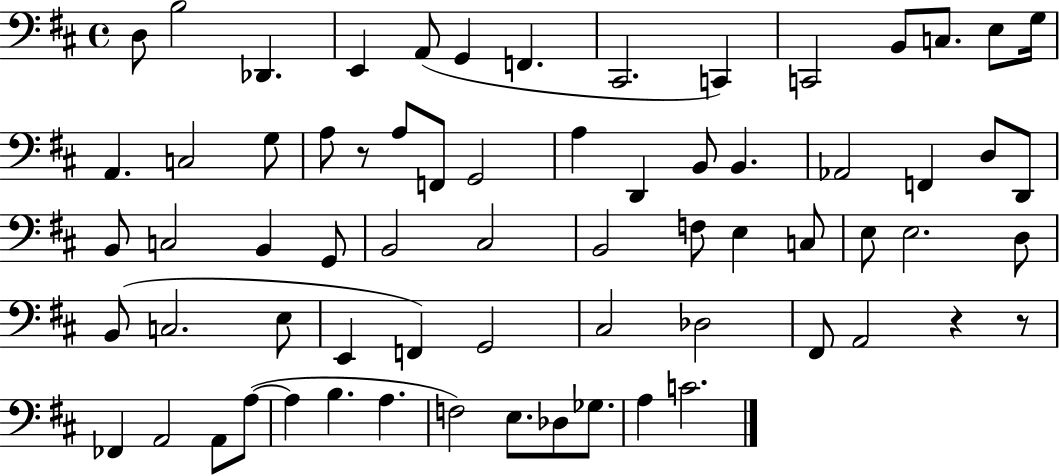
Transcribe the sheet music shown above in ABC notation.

X:1
T:
M:C
L:1/8
K:D clef=bass
D, B,4 _D,,3 | E,,2 (A,, G,,2 =F,,3 | C,,6 =C,,2) | =C,,4 B,, =C,3/2 E, G,/2 |
A,,3 =C,4 G, | A, z A, =F,, G,,4 | A,2 D,,2 B,, B,,3 | _A,,4 =F,,2 D, D,, |
B,, =C,4 B,,2 G,, | B,,4 C,4 | B,,4 =F, E,2 =C, | E, E,6 D, |
(B,, =C,6 E, | E,,2 =F,,2) G,,4 | C,4 _D,4 | F,, A,,4 z2 z |
_F,,2 A,,4 A,, (A,- | A,2 B,3 A,3 | =F,4) E,3/2 _D, _G,3/2 | A,2 =C6 |]